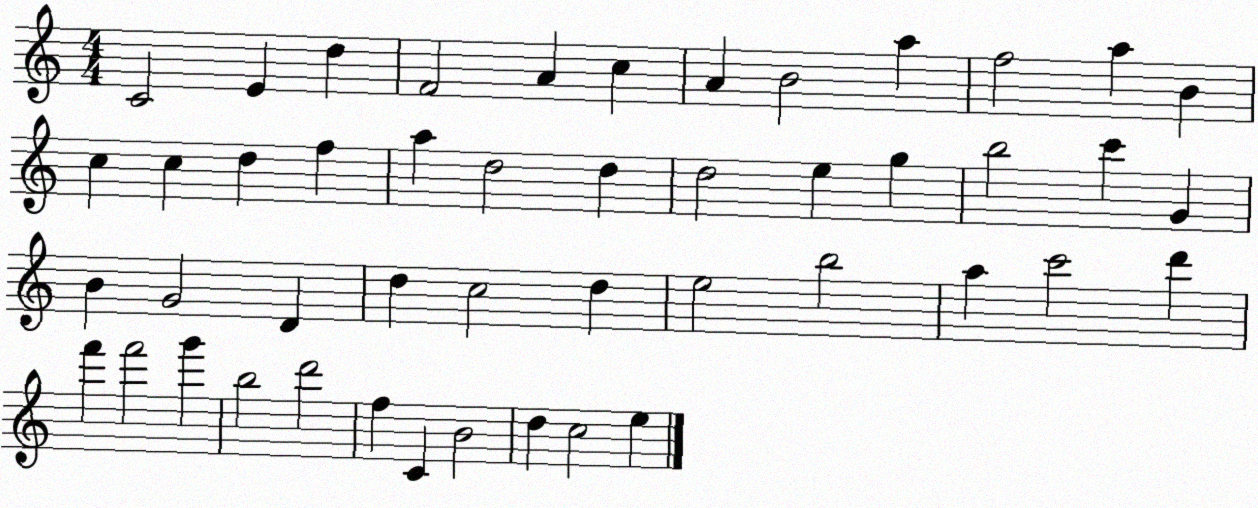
X:1
T:
M:4/4
L:1/8
K:C
C4 E2 d2 | F4 A2 c2 | A2 B4 a2 | f4 a2 B2 |
c2 c2 d2 f2 | a2 d4 d2 | d4 e2 g2 | b4 c'2 G2 |
B2 G4 D2 | d2 c4 d2 | e4 b4 | a2 c'4 d'2 |
f'2 f'4 g'2 | b4 d'4 | f2 C2 B4 | d2 c4 e2 |]